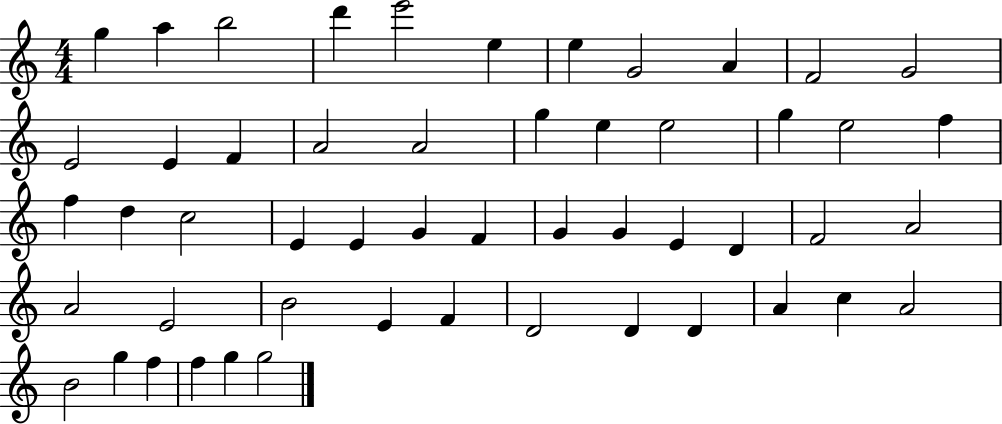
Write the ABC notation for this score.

X:1
T:
M:4/4
L:1/8
K:C
g2 a2 b4 | d'2 e'4 e2 | e2 G4 A2 | F4 G4 |
E4 E2 F2 | A4 A4 | g2 e2 e4 | g2 e4 f2 |
f2 d2 c4 | E2 E2 G2 F2 | G2 G2 E2 D2 | F4 A4 |
A4 E4 | B4 E2 F2 | D4 D2 D2 | A2 c2 A4 |
B4 g2 f2 | f2 g2 g4 |]